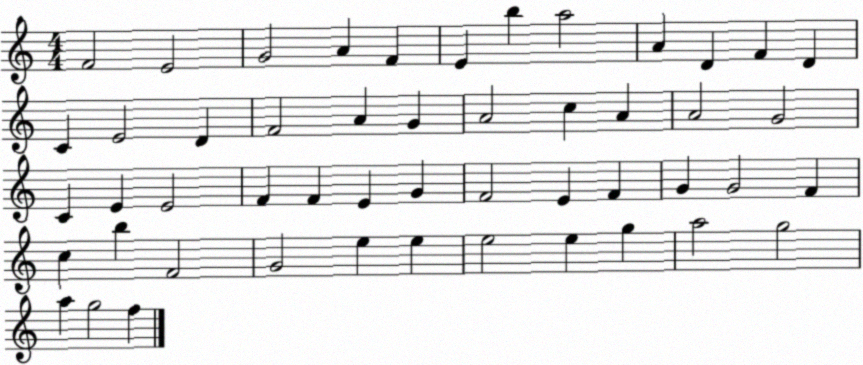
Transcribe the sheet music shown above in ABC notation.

X:1
T:
M:4/4
L:1/8
K:C
F4 E4 | G4 A2 F2 | E2 b2 a4 | A2 D2 F2 D2 |
C2 E4 D2 | F4 A2 G2 | A4 c2 A2 | A4 G4 |
C2 E2 E4 | F2 F2 E2 G2 | F4 E2 F2 | G2 G4 F2 |
c2 b2 F4 | G4 e2 e2 | e4 e2 g2 | a4 g4 |
a2 g4 f2 |]